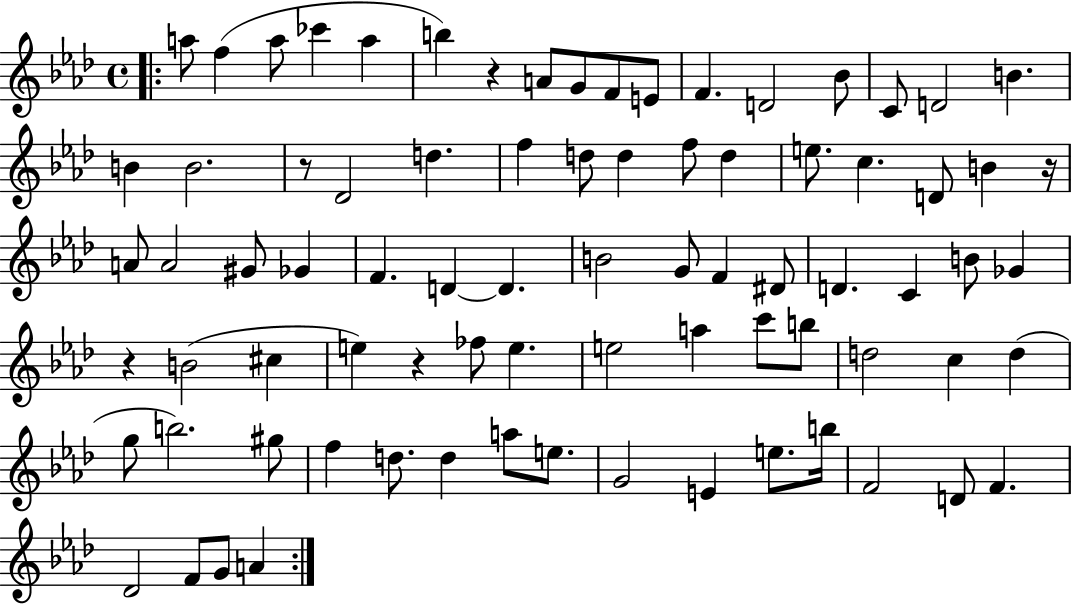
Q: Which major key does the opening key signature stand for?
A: Ab major